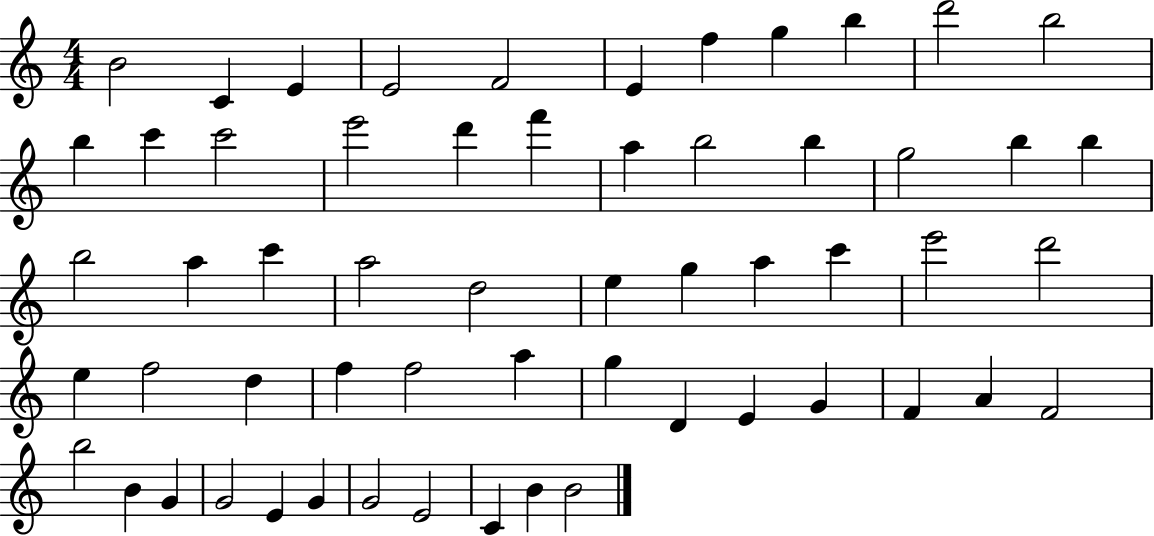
{
  \clef treble
  \numericTimeSignature
  \time 4/4
  \key c \major
  b'2 c'4 e'4 | e'2 f'2 | e'4 f''4 g''4 b''4 | d'''2 b''2 | \break b''4 c'''4 c'''2 | e'''2 d'''4 f'''4 | a''4 b''2 b''4 | g''2 b''4 b''4 | \break b''2 a''4 c'''4 | a''2 d''2 | e''4 g''4 a''4 c'''4 | e'''2 d'''2 | \break e''4 f''2 d''4 | f''4 f''2 a''4 | g''4 d'4 e'4 g'4 | f'4 a'4 f'2 | \break b''2 b'4 g'4 | g'2 e'4 g'4 | g'2 e'2 | c'4 b'4 b'2 | \break \bar "|."
}